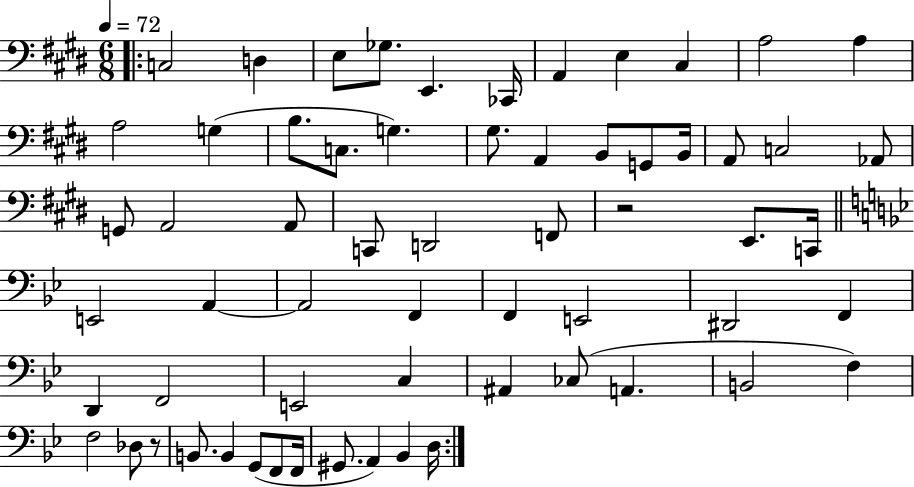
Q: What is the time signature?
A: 6/8